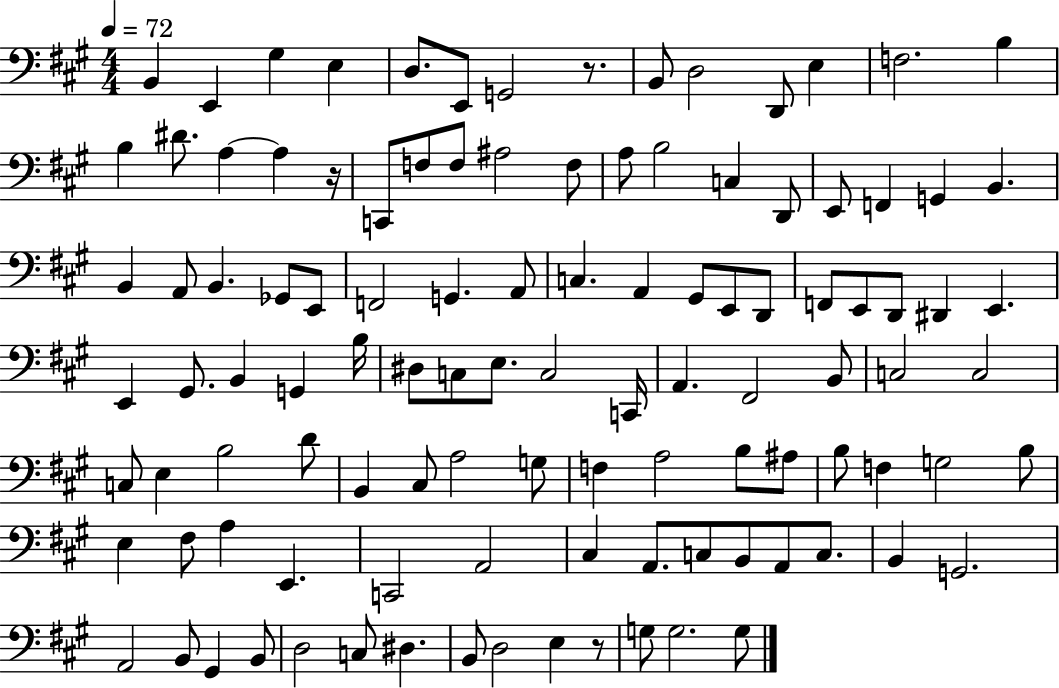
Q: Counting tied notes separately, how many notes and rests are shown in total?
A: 109